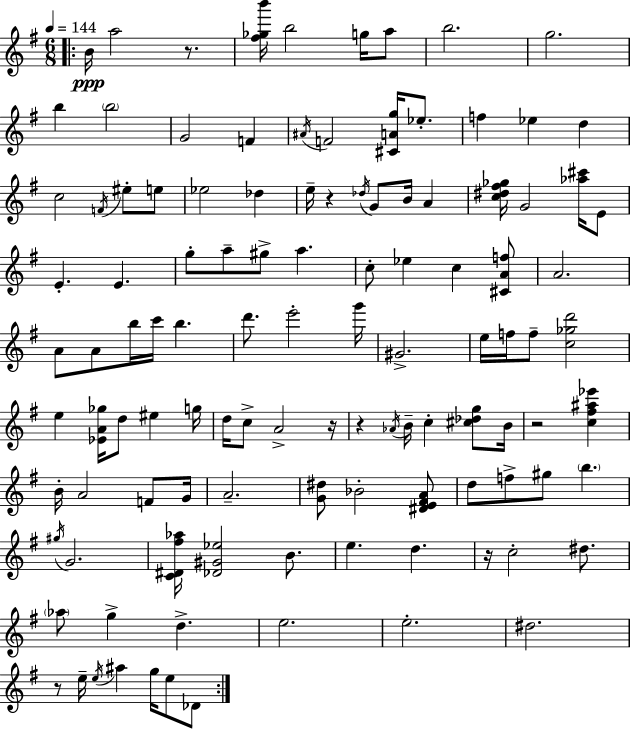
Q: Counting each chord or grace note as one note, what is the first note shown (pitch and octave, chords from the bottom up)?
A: B4